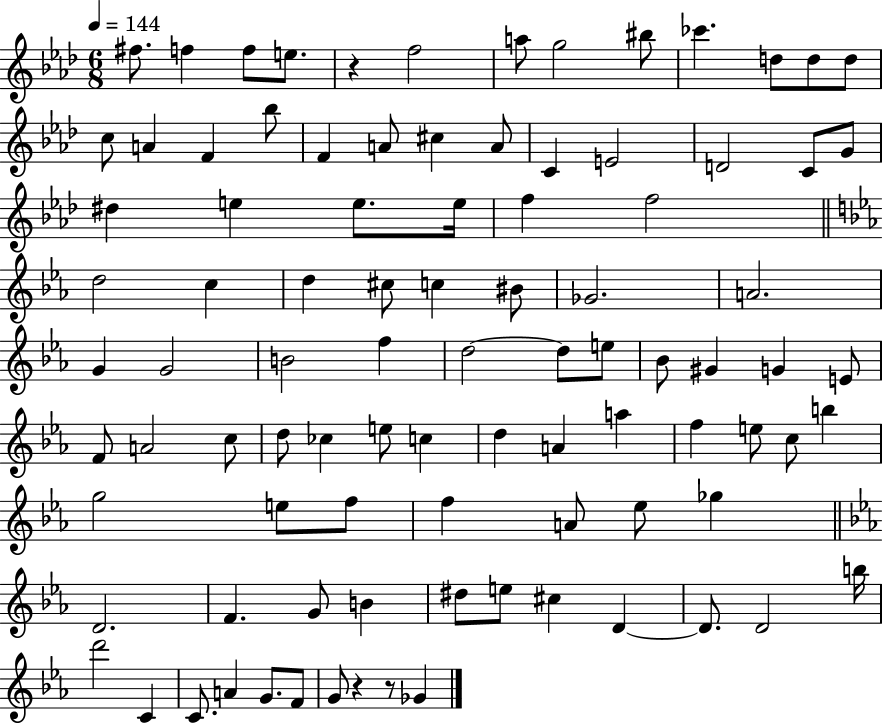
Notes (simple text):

F#5/e. F5/q F5/e E5/e. R/q F5/h A5/e G5/h B#5/e Cb6/q. D5/e D5/e D5/e C5/e A4/q F4/q Bb5/e F4/q A4/e C#5/q A4/e C4/q E4/h D4/h C4/e G4/e D#5/q E5/q E5/e. E5/s F5/q F5/h D5/h C5/q D5/q C#5/e C5/q B#4/e Gb4/h. A4/h. G4/q G4/h B4/h F5/q D5/h D5/e E5/e Bb4/e G#4/q G4/q E4/e F4/e A4/h C5/e D5/e Cb5/q E5/e C5/q D5/q A4/q A5/q F5/q E5/e C5/e B5/q G5/h E5/e F5/e F5/q A4/e Eb5/e Gb5/q D4/h. F4/q. G4/e B4/q D#5/e E5/e C#5/q D4/q D4/e. D4/h B5/s D6/h C4/q C4/e. A4/q G4/e. F4/e G4/e R/q R/e Gb4/q